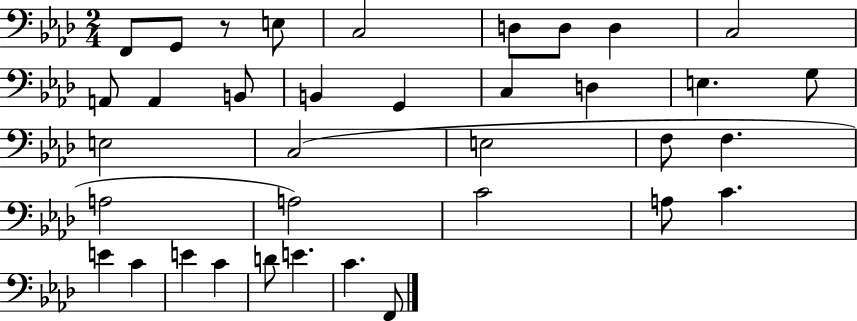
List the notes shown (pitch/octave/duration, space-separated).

F2/e G2/e R/e E3/e C3/h D3/e D3/e D3/q C3/h A2/e A2/q B2/e B2/q G2/q C3/q D3/q E3/q. G3/e E3/h C3/h E3/h F3/e F3/q. A3/h A3/h C4/h A3/e C4/q. E4/q C4/q E4/q C4/q D4/e E4/q. C4/q. F2/e